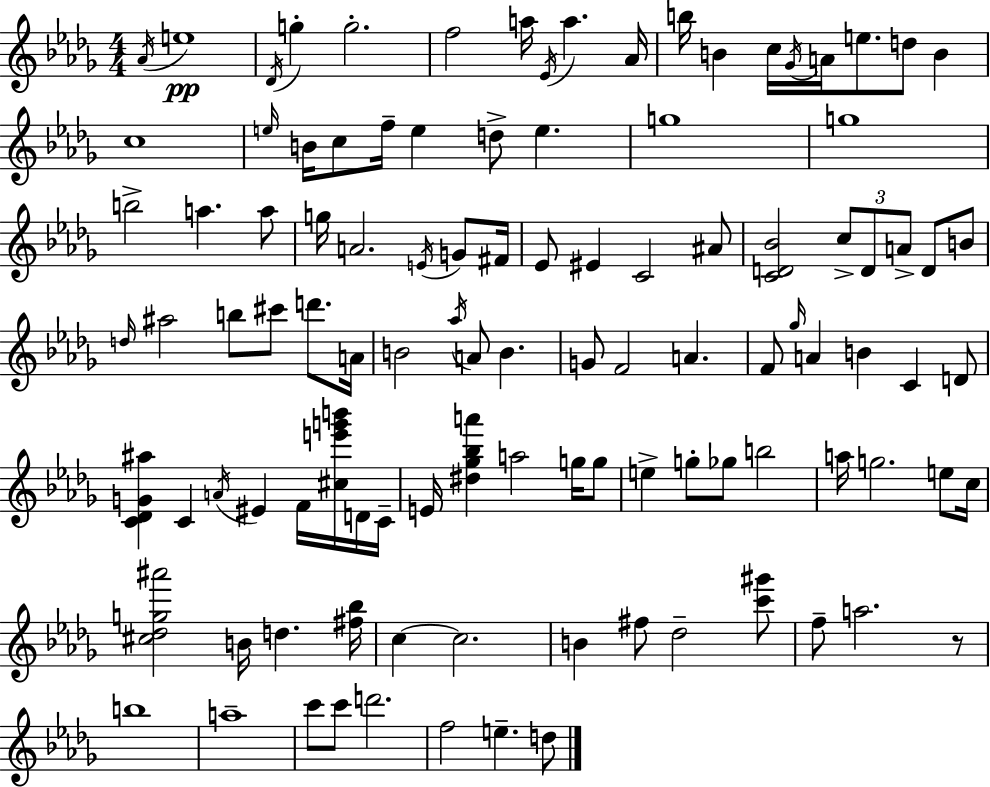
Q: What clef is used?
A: treble